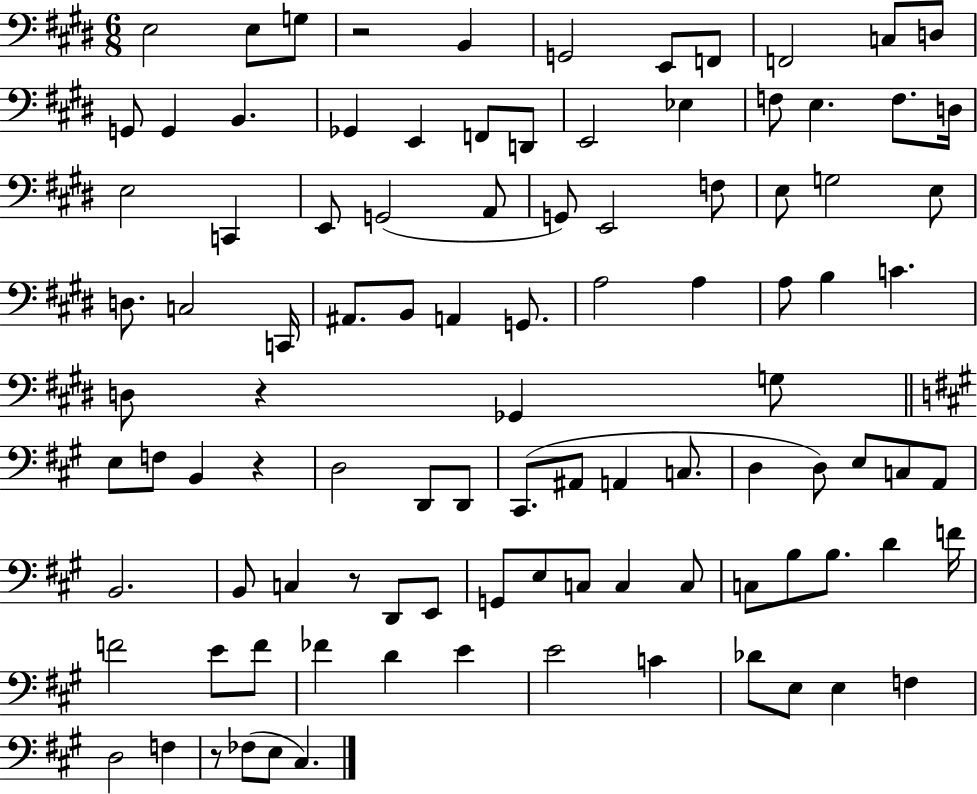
X:1
T:
M:6/8
L:1/8
K:E clef=bass
E,4 E, =G, | z4 B,,2 | =G,,4 E,, =F,, | =F,,4 =C, =D, |
=G,, =G,,2 B,,3 | _G,,2 E,,2 =F,, =D,, | E,,4 _E,2 | =F, E,3 =F,3/2 =D,/2 |
E,4 =C,,2 | E,, (=G,,4 A,, | =G,,) E,,4 =F, | E, =G,4 E, |
=D,3/2 =C,4 =C,,/2 | ^A,,3/2 B,, =A,,2 =G,,3/2 | A,4 A,2 | A, B,2 =C3 |
=D, z2 _G,,2 =G, ||
K:A clef=bass
E, =F, B,,2 z2 | D,4 D,, D,, | (C,,3/2 ^A,, =A,,2 =C,3/2 | D,2 D,) E, =C, A,, |
B,,6 | B,, =C,2 z D,, E,, | =G,, E, =C, =C,2 =C, | =C, B, B,3/2 D2 =F/2 |
=F4 E =F | _F2 D2 E2 | E4 =C2 | _D E, E,2 =F,2 |
D,4 =F,2 | z (_F, E, C,3) |]